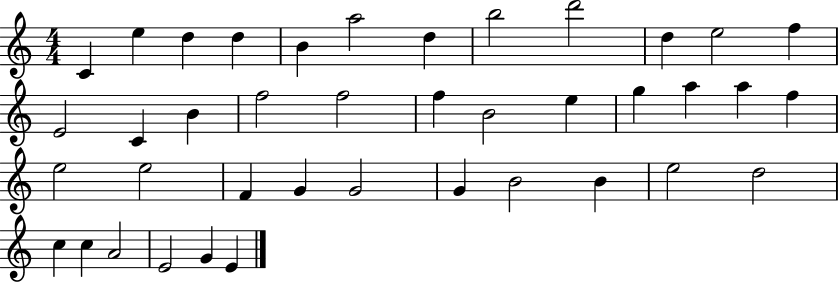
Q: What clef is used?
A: treble